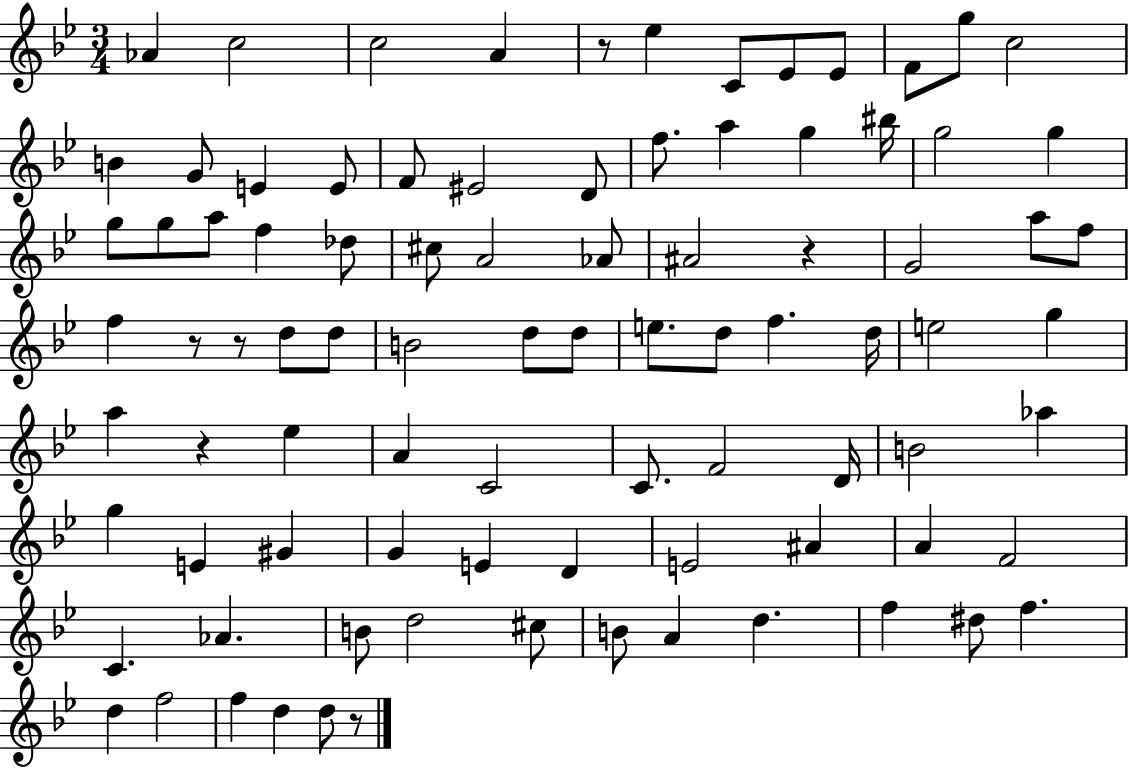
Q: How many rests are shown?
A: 6